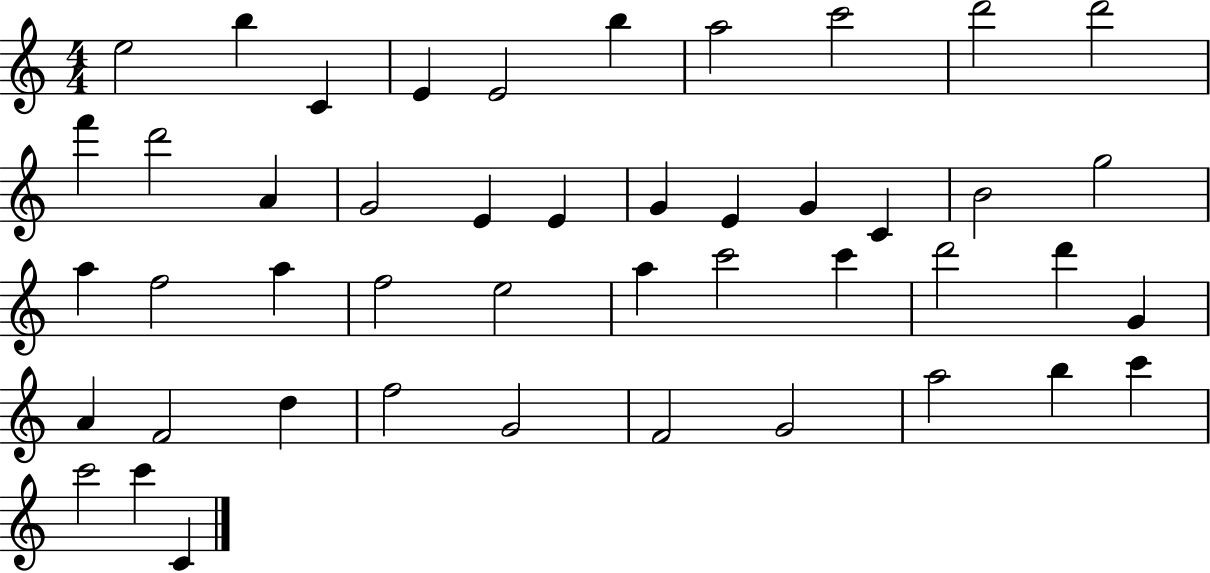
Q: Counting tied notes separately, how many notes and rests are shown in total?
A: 46